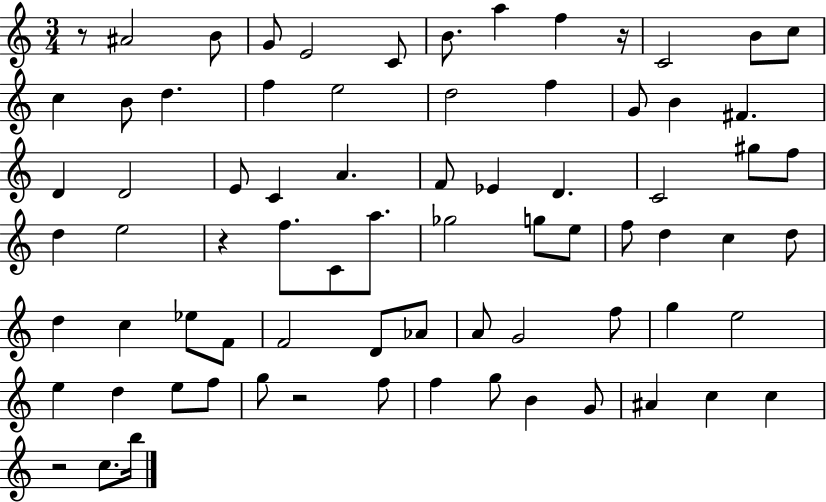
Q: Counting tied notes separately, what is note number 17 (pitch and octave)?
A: D5